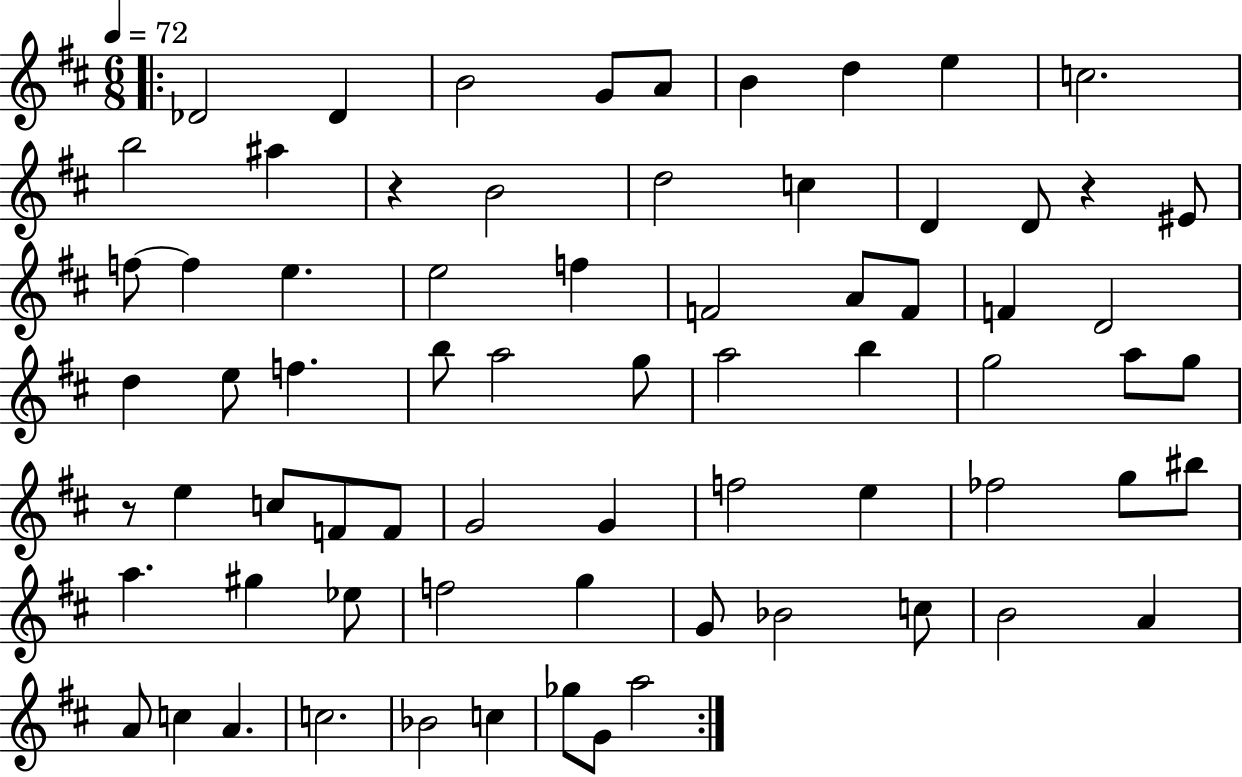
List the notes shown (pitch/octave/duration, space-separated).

Db4/h Db4/q B4/h G4/e A4/e B4/q D5/q E5/q C5/h. B5/h A#5/q R/q B4/h D5/h C5/q D4/q D4/e R/q E#4/e F5/e F5/q E5/q. E5/h F5/q F4/h A4/e F4/e F4/q D4/h D5/q E5/e F5/q. B5/e A5/h G5/e A5/h B5/q G5/h A5/e G5/e R/e E5/q C5/e F4/e F4/e G4/h G4/q F5/h E5/q Fb5/h G5/e B#5/e A5/q. G#5/q Eb5/e F5/h G5/q G4/e Bb4/h C5/e B4/h A4/q A4/e C5/q A4/q. C5/h. Bb4/h C5/q Gb5/e G4/e A5/h